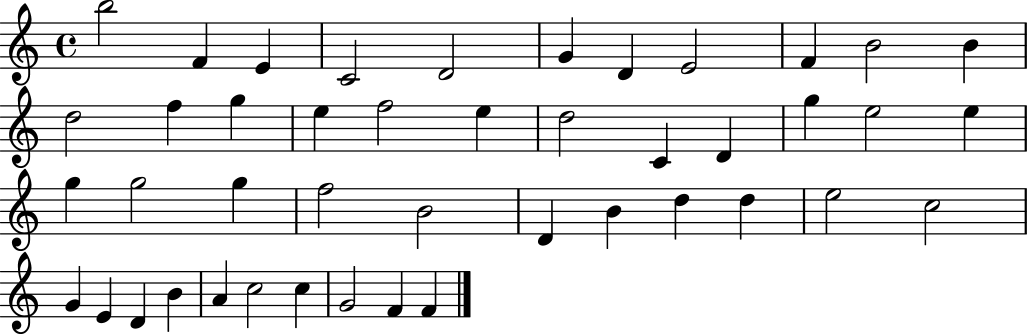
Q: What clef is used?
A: treble